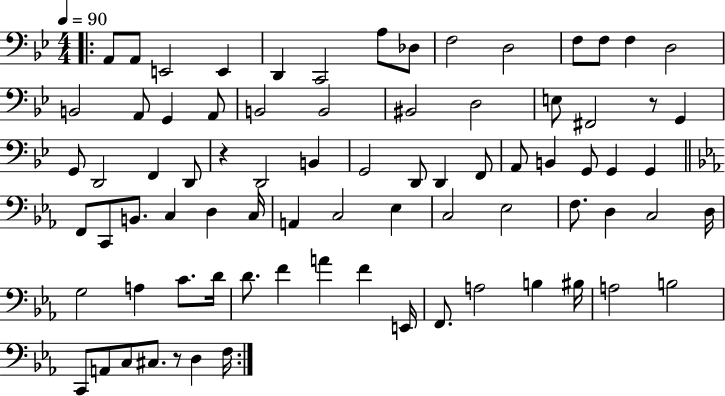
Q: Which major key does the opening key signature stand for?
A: Bb major